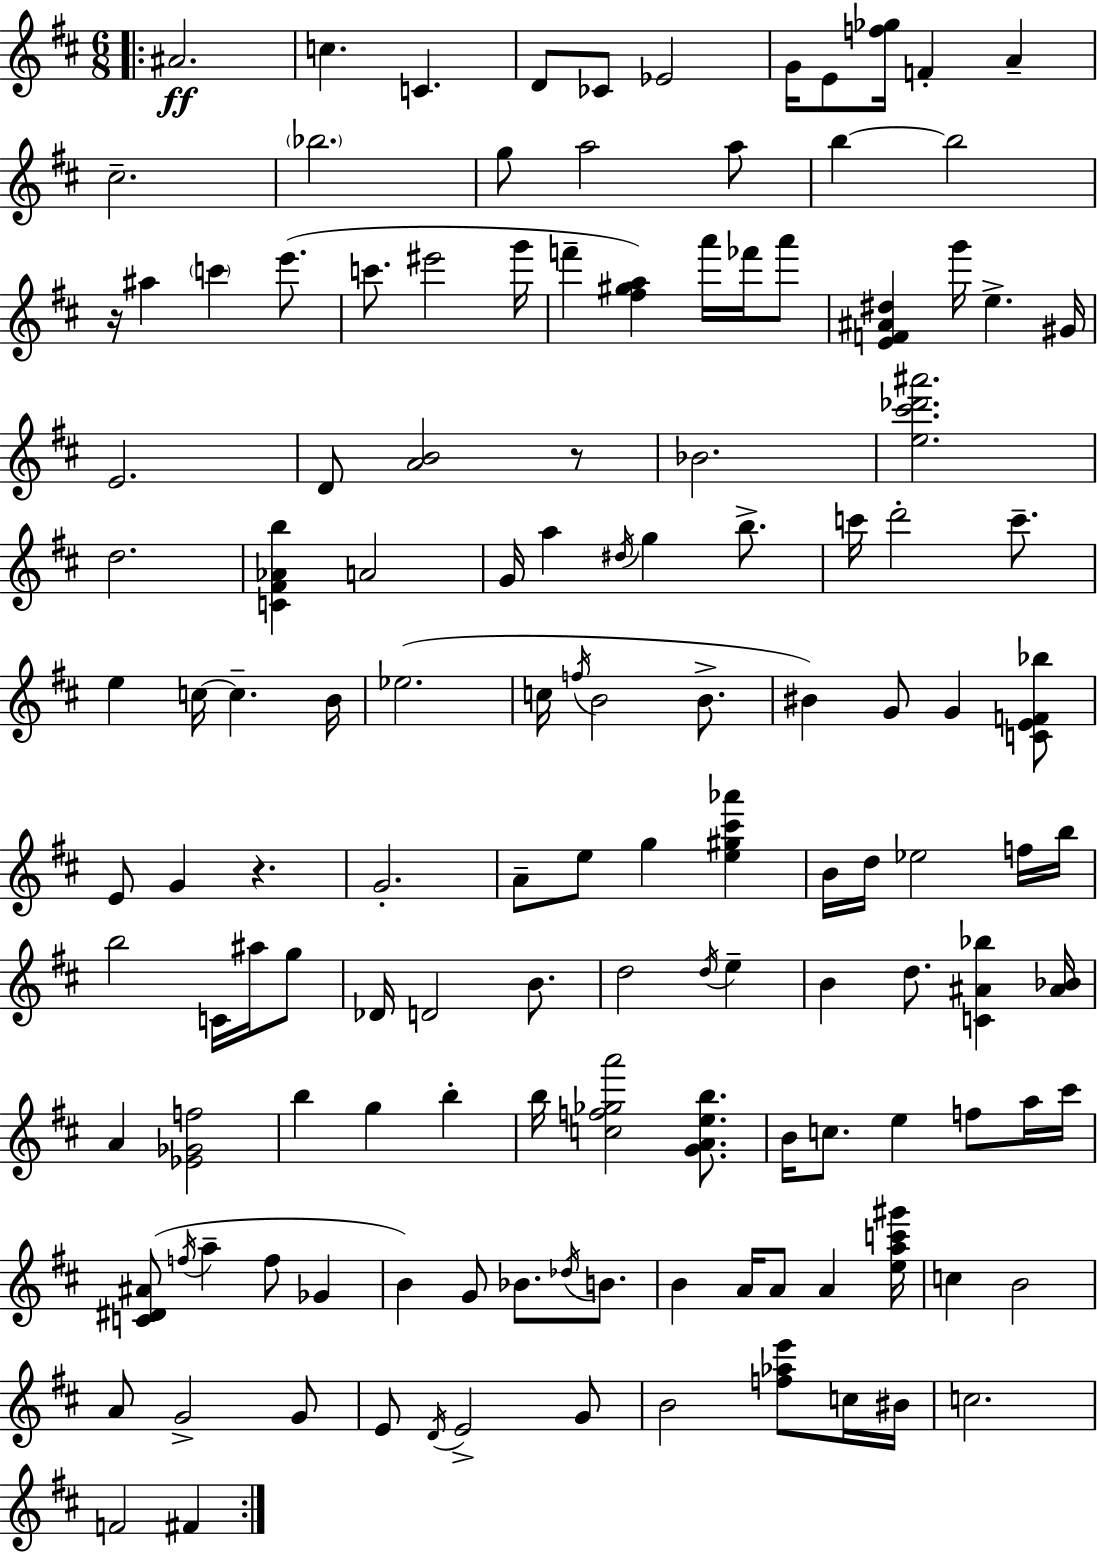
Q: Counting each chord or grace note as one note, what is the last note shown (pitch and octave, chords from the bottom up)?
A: F#4